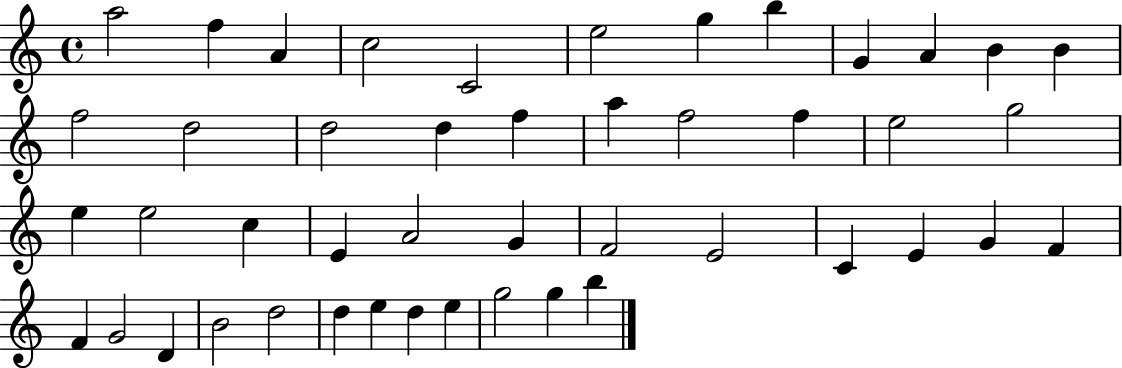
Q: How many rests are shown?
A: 0